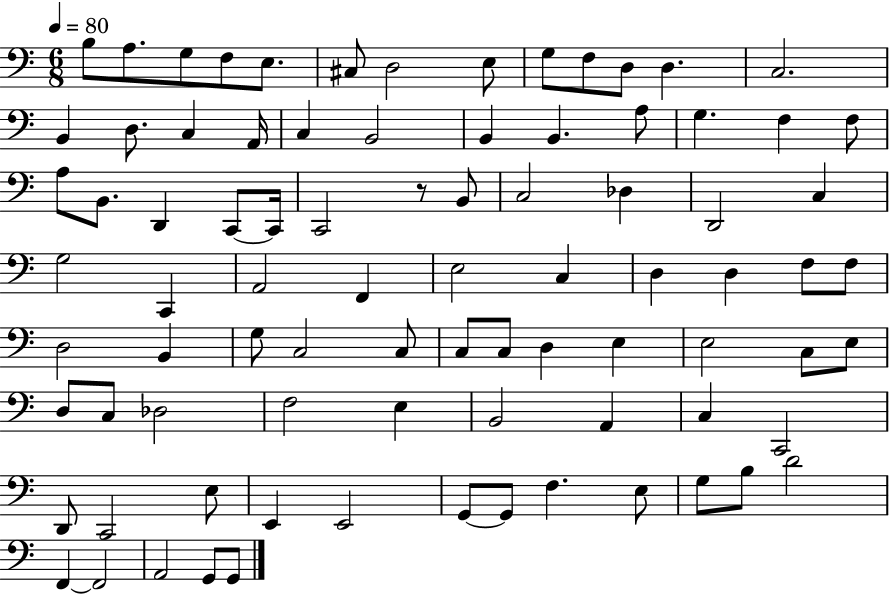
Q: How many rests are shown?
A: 1